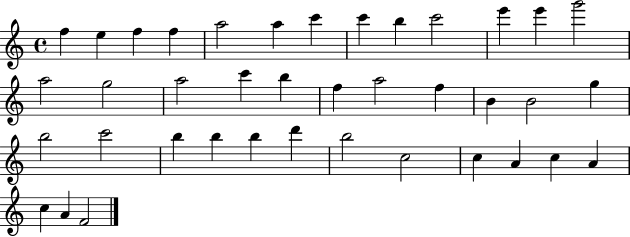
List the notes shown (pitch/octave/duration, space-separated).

F5/q E5/q F5/q F5/q A5/h A5/q C6/q C6/q B5/q C6/h E6/q E6/q G6/h A5/h G5/h A5/h C6/q B5/q F5/q A5/h F5/q B4/q B4/h G5/q B5/h C6/h B5/q B5/q B5/q D6/q B5/h C5/h C5/q A4/q C5/q A4/q C5/q A4/q F4/h